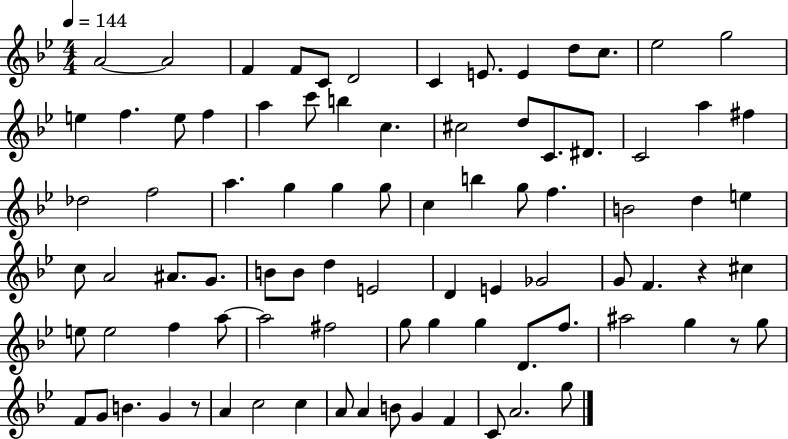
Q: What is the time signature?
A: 4/4